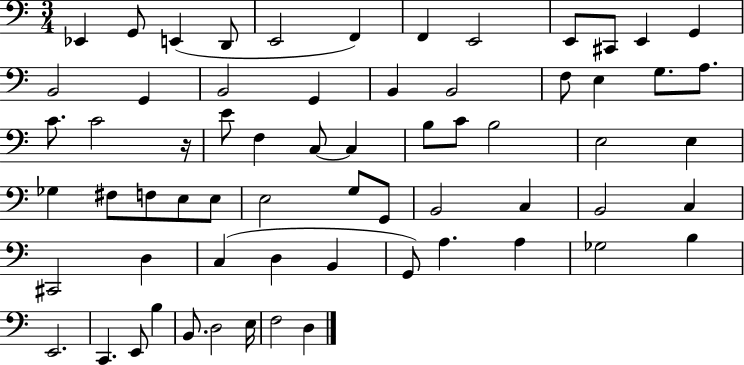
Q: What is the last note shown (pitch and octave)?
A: D3